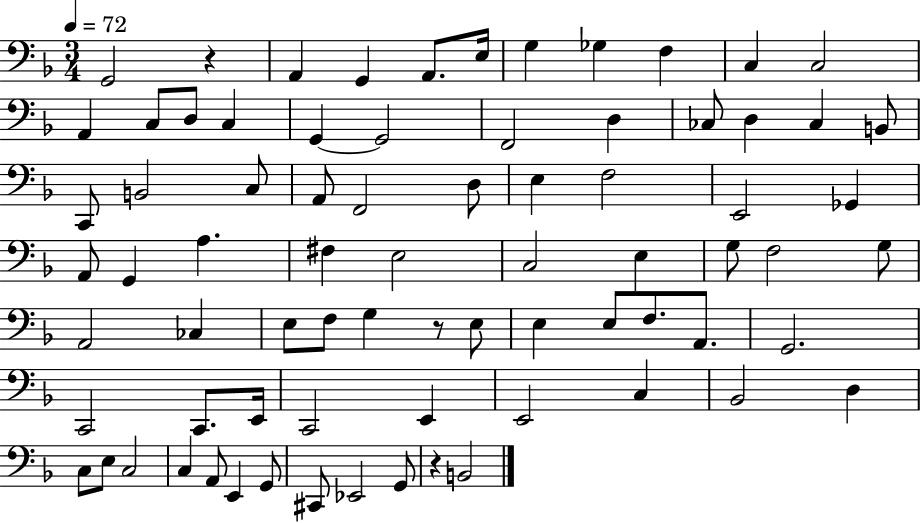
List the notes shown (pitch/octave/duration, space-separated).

G2/h R/q A2/q G2/q A2/e. E3/s G3/q Gb3/q F3/q C3/q C3/h A2/q C3/e D3/e C3/q G2/q G2/h F2/h D3/q Cb3/e D3/q Cb3/q B2/e C2/e B2/h C3/e A2/e F2/h D3/e E3/q F3/h E2/h Gb2/q A2/e G2/q A3/q. F#3/q E3/h C3/h E3/q G3/e F3/h G3/e A2/h Cb3/q E3/e F3/e G3/q R/e E3/e E3/q E3/e F3/e. A2/e. G2/h. C2/h C2/e. E2/s C2/h E2/q E2/h C3/q Bb2/h D3/q C3/e E3/e C3/h C3/q A2/e E2/q G2/e C#2/e Eb2/h G2/e R/q B2/h